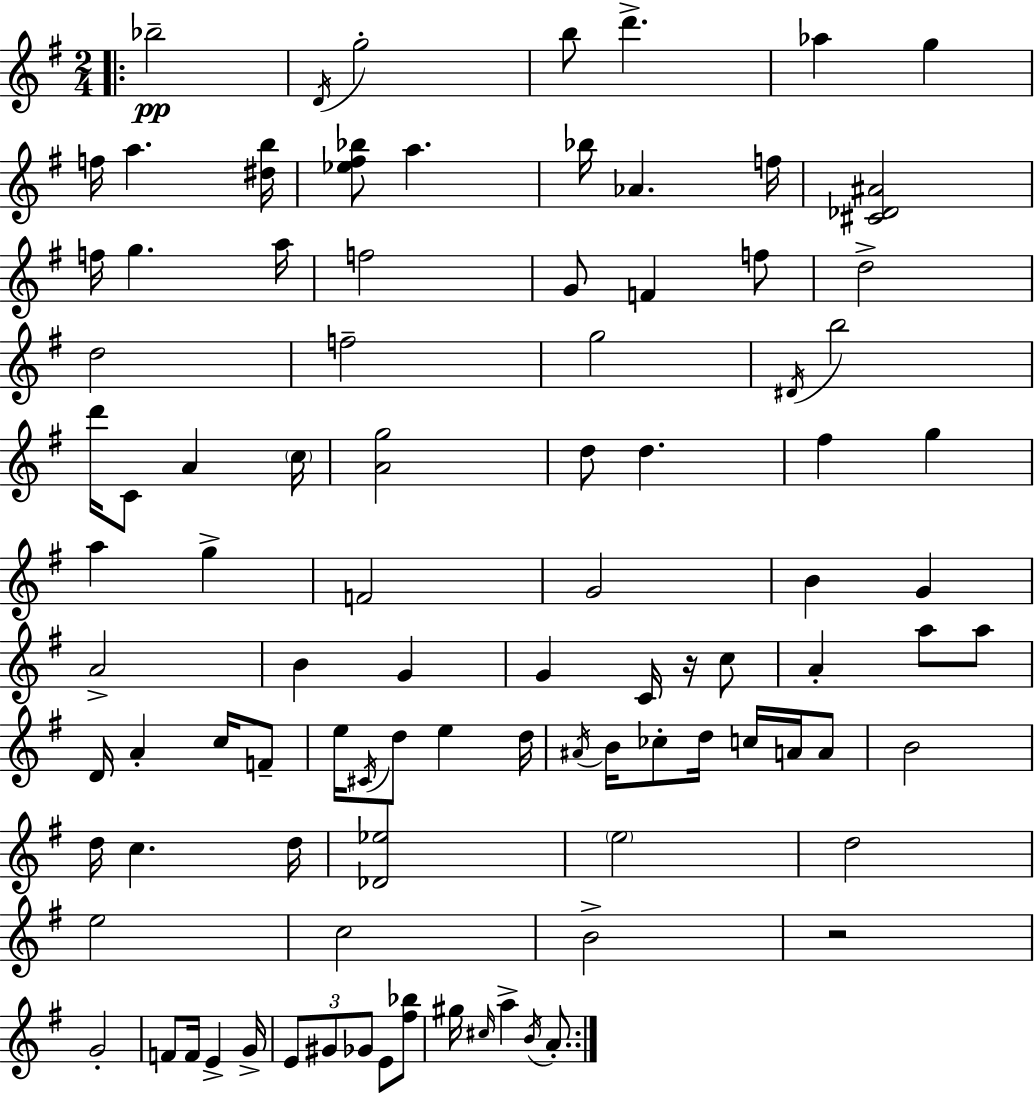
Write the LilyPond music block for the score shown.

{
  \clef treble
  \numericTimeSignature
  \time 2/4
  \key g \major
  \repeat volta 2 { \bar ".|:" bes''2--\pp | \acciaccatura { d'16 } g''2-. | b''8 d'''4.-> | aes''4 g''4 | \break f''16 a''4. <dis'' b''>16 | <ees'' fis'' bes''>8 a''4. | bes''16 aes'4. f''16 | <cis' des' ais'>2 | \break f''16 g''4. a''16 | f''2 | g'8 f'4 f''8 | d''2-> | \break d''2 | f''2-- | g''2 | \acciaccatura { dis'16 } b''2 | \break d'''16 c'8 a'4 \parenthesize c''16 | <a' g''>2 | d''8 d''4. | fis''4 g''4 | \break a''4 g''4-> | f'2 | g'2 | b'4 g'4 | \break a'2-> | b'4 g'4 | g'4 c'16 r16 c''8 | a'4-. a''8 a''8 | \break d'16 a'4-. c''16 f'8-- | e''16 \acciaccatura { cis'16 } d''8 e''4 d''16 | \acciaccatura { ais'16 } b'16 ces''8-. d''16 c''16 a'16 a'8 | b'2 | \break d''16 c''4. d''16 | <des' ees''>2 | \parenthesize e''2 | d''2 | \break e''2 | c''2 | b'2-> | r2 | \break g'2-. | f'8 f'16 e'4-> g'16-> | \tuplet 3/2 { e'8 gis'8 ges'8 } e'8 <fis'' bes''>8 | gis''16 \grace { cis''16 } a''4-> \acciaccatura { b'16 } a'8.-. | \break }
}